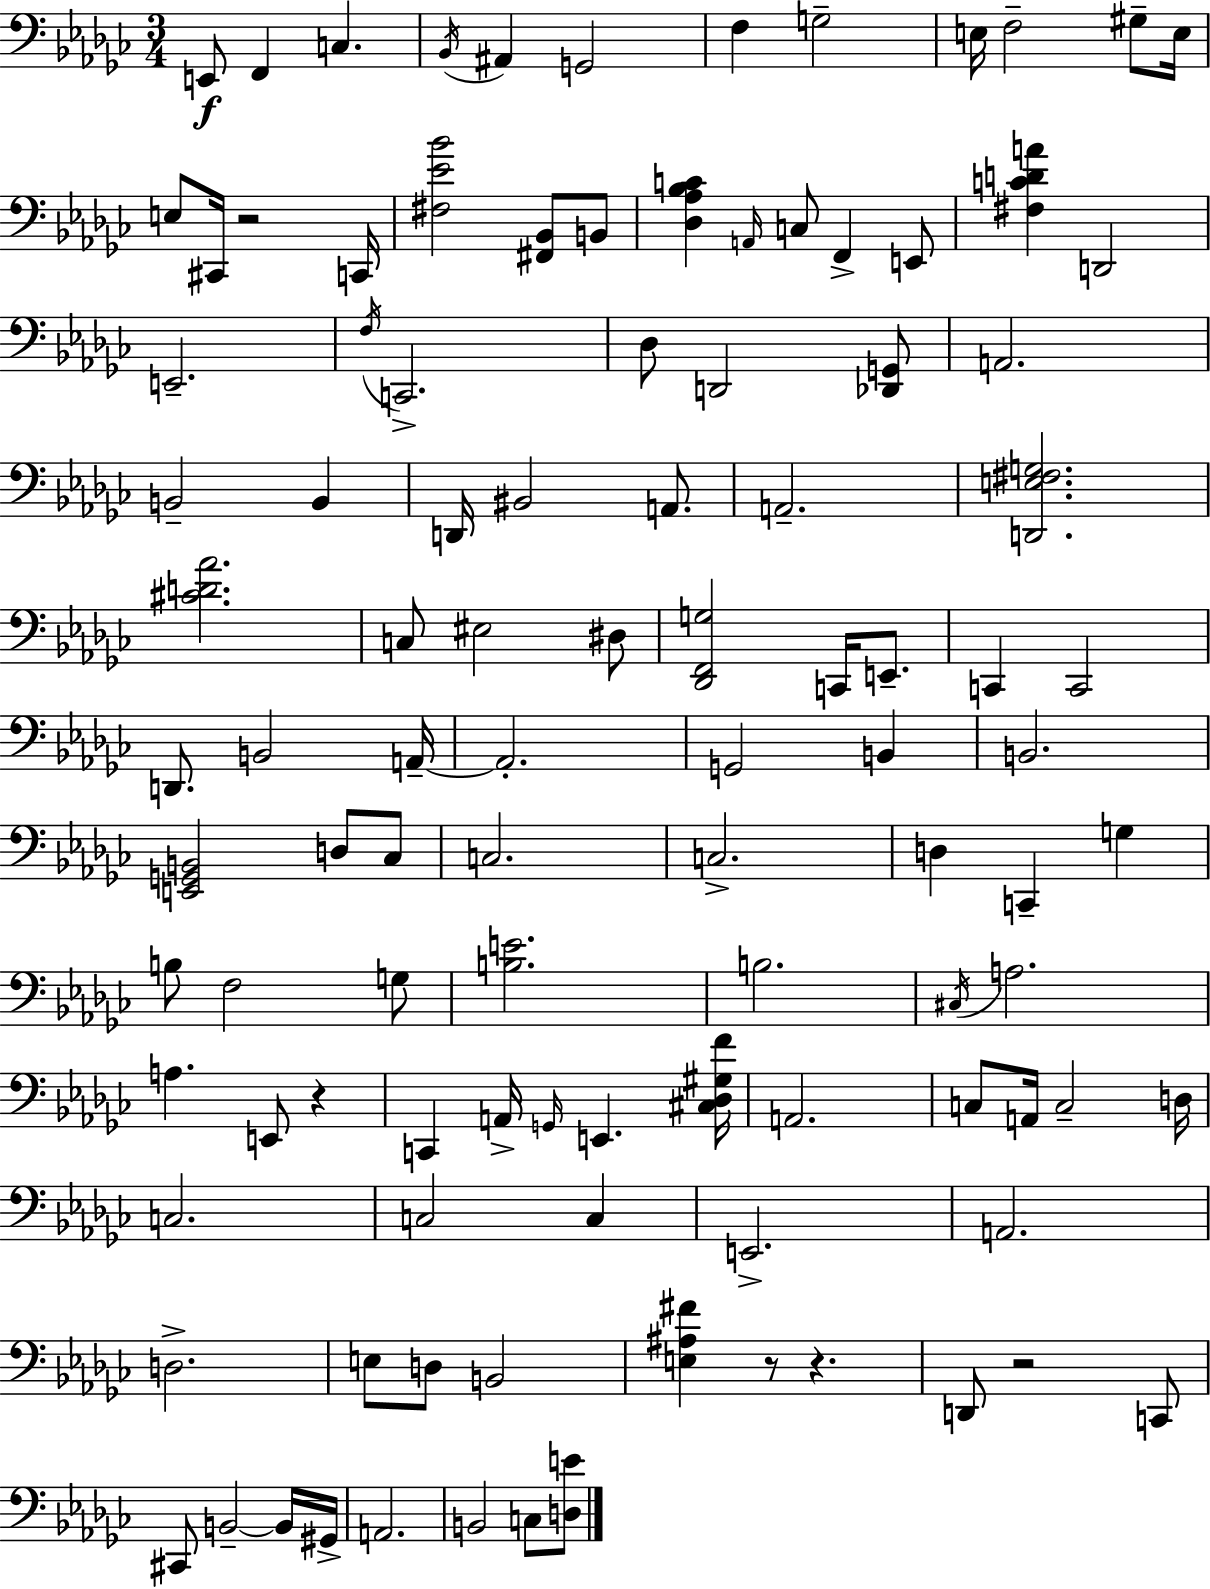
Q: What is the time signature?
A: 3/4